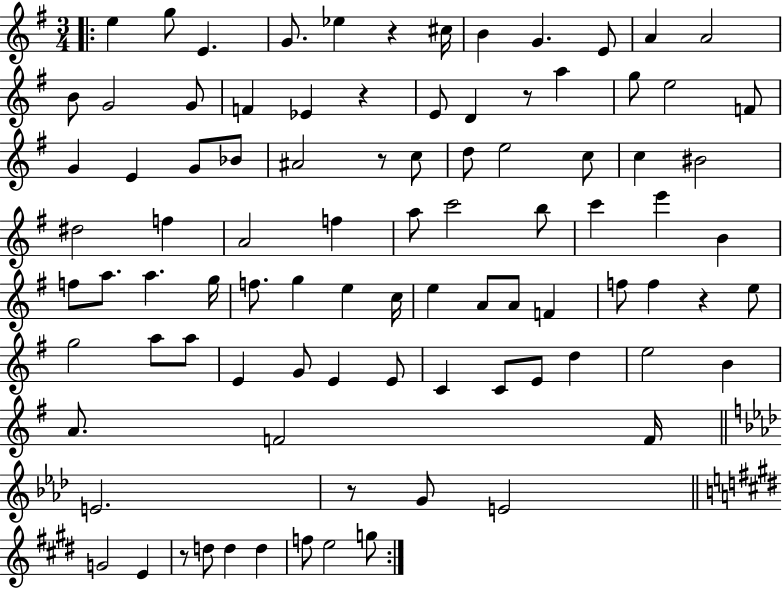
{
  \clef treble
  \numericTimeSignature
  \time 3/4
  \key g \major
  \repeat volta 2 { \bar ".|:" e''4 g''8 e'4. | g'8. ees''4 r4 cis''16 | b'4 g'4. e'8 | a'4 a'2 | \break b'8 g'2 g'8 | f'4 ees'4 r4 | e'8 d'4 r8 a''4 | g''8 e''2 f'8 | \break g'4 e'4 g'8 bes'8 | ais'2 r8 c''8 | d''8 e''2 c''8 | c''4 bis'2 | \break dis''2 f''4 | a'2 f''4 | a''8 c'''2 b''8 | c'''4 e'''4 b'4 | \break f''8 a''8. a''4. g''16 | f''8. g''4 e''4 c''16 | e''4 a'8 a'8 f'4 | f''8 f''4 r4 e''8 | \break g''2 a''8 a''8 | e'4 g'8 e'4 e'8 | c'4 c'8 e'8 d''4 | e''2 b'4 | \break a'8. f'2 f'16 | \bar "||" \break \key f \minor e'2. | r8 g'8 e'2 | \bar "||" \break \key e \major g'2 e'4 | r8 d''8 d''4 d''4 | f''8 e''2 g''8 | }
}